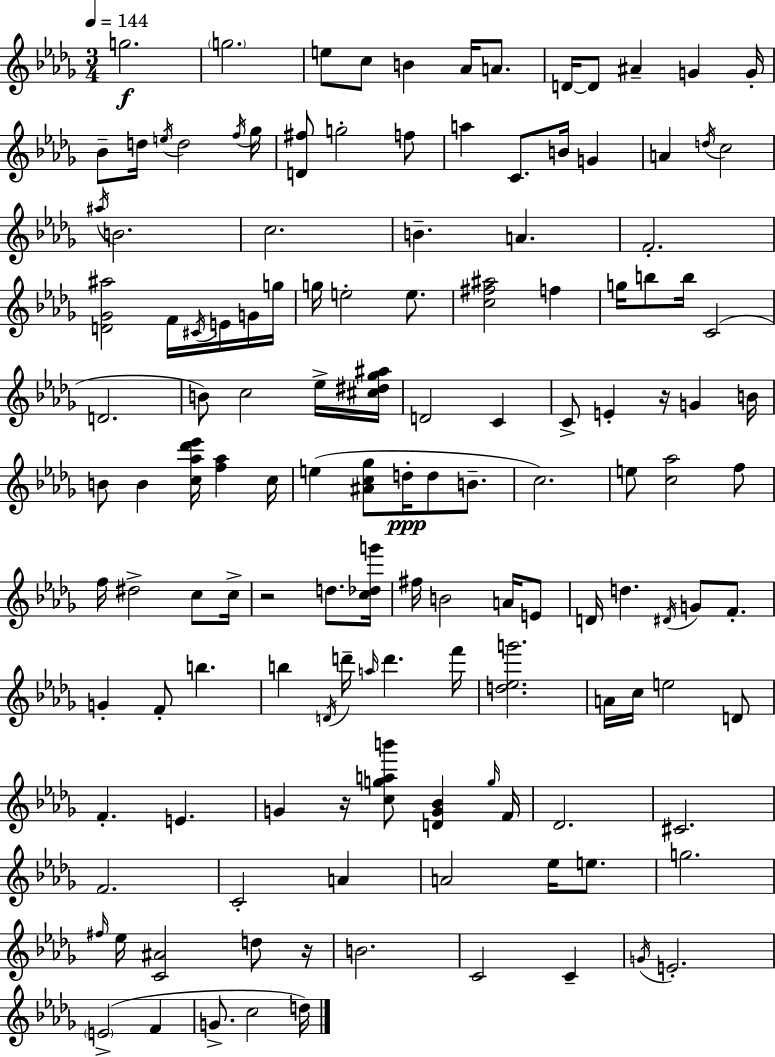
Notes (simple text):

G5/h. G5/h. E5/e C5/e B4/q Ab4/s A4/e. D4/s D4/e A#4/q G4/q G4/s Bb4/e D5/s {E5/s} D5/h {F5/s} Gb5/s [D4,F#5]/e G5/h F5/e A5/q C4/e. B4/s G4/q A4/q {D5/s} C5/h {A#5/s} B4/h. C5/h. B4/q. A4/q. F4/h. [D4,Gb4,A#5]/h F4/s {C#4/s} E4/s G4/s G5/s G5/s E5/h E5/e. [C5,F#5,A#5]/h F5/q G5/s B5/e B5/s C4/h D4/h. B4/e C5/h Eb5/s [C#5,D#5,Gb5,A#5]/s D4/h C4/q C4/e E4/q R/s G4/q B4/s B4/e B4/q [C5,Ab5,Db6,Eb6]/s [F5,Ab5]/q C5/s E5/q [A#4,C5,Gb5]/e D5/s D5/e B4/e. C5/h. E5/e [C5,Ab5]/h F5/e F5/s D#5/h C5/e C5/s R/h D5/e. [C5,Db5,G6]/s F#5/s B4/h A4/s E4/e D4/s D5/q. {D#4/s} G4/e F4/e. G4/q F4/e B5/q. B5/q {D4/s} D6/s {A5/s} D6/q. F6/s [D5,Eb5,G6]/h. A4/s C5/s E5/h D4/e F4/q. E4/q. G4/q R/s [C5,G5,A5,B6]/e [D4,G4,Bb4]/q {G5/s} F4/s Db4/h. C#4/h. F4/h. C4/h A4/q A4/h Eb5/s E5/e. G5/h. {F#5/s} Eb5/s [C4,A#4]/h D5/e R/s B4/h. C4/h C4/q {G4/s} E4/h. E4/h F4/q G4/e. C5/h D5/s